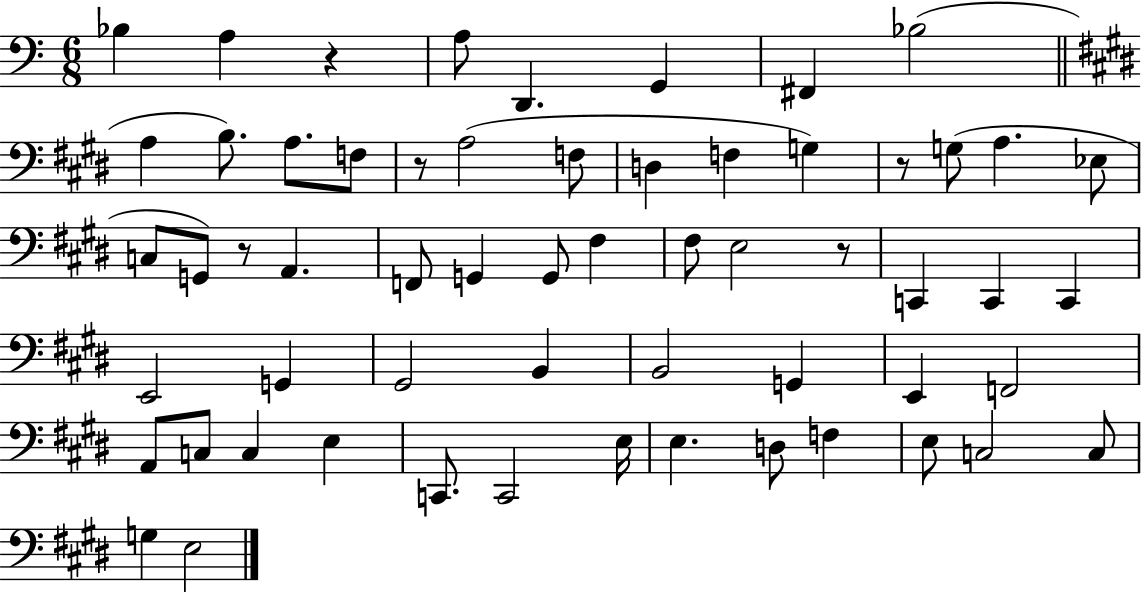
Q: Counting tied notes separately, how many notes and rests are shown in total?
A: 59